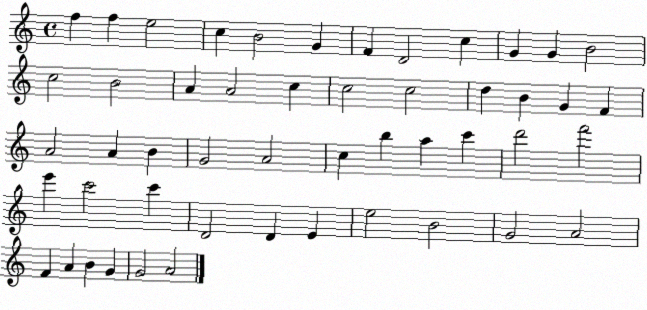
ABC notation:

X:1
T:
M:C
L:1/8
K:C
f2 f2 e4 | c2 B4 G2 | F2 D4 c2 | G2 G2 B4 |
c4 B4 | A2 A4 c2 | c4 c4 | d2 B2 G2 F2 |
A4 A2 B2 | G4 A4 | c2 b2 a2 c'2 | d'4 f'4 |
e'2 c'4 c'2 | D4 D2 E2 | e4 B4 | G4 A4 |
F2 A2 B2 G2 | G4 A4 |]